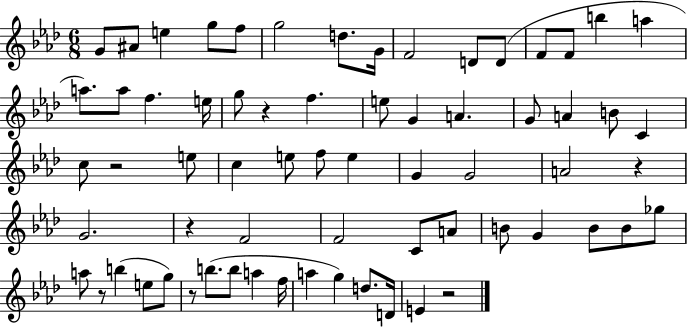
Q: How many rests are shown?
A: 7